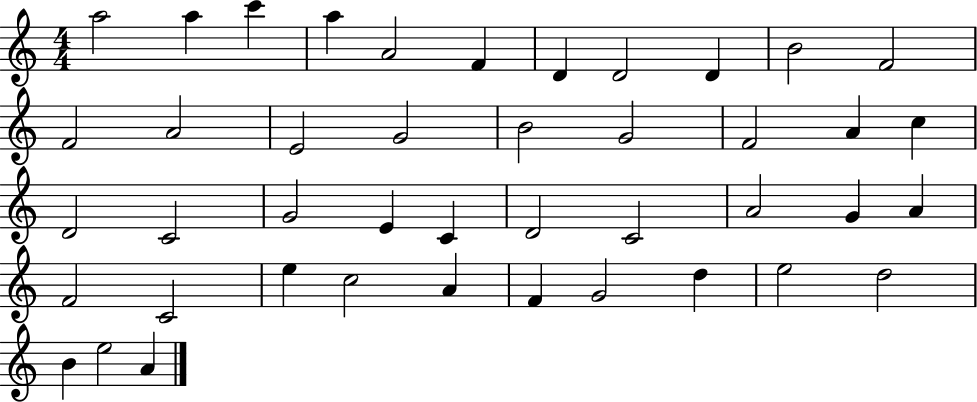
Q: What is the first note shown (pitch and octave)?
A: A5